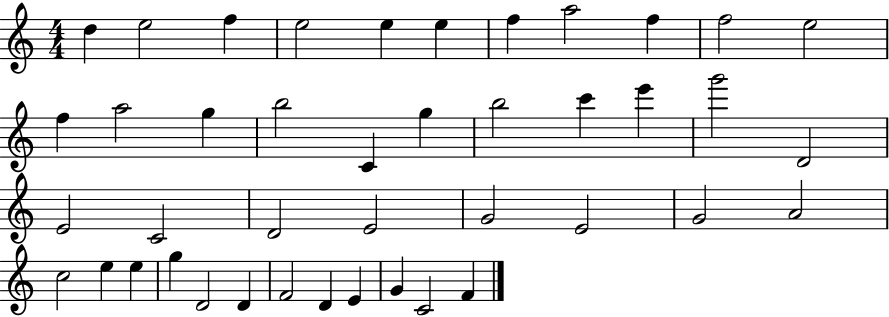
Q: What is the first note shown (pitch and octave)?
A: D5